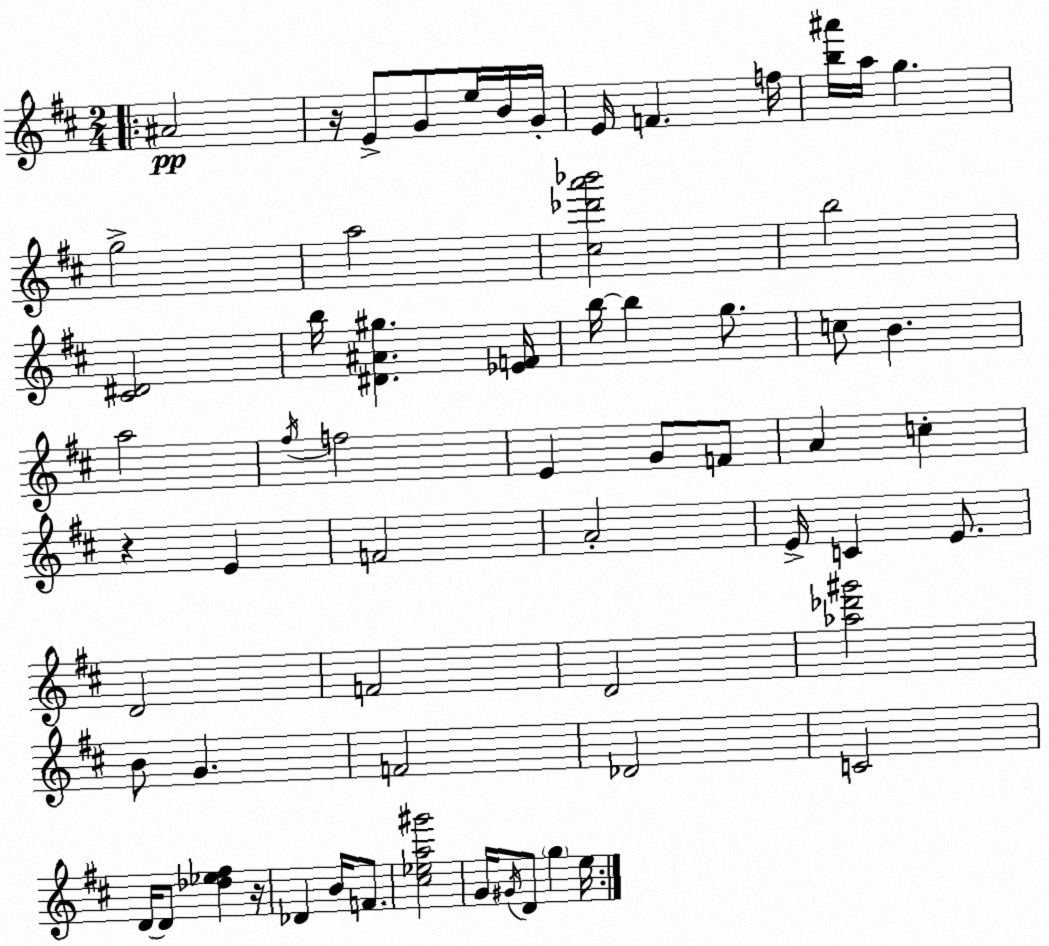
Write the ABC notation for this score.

X:1
T:
M:2/4
L:1/8
K:D
|: !pp!^A4 | z/2 !accent!E G e/2 B/2 .G/2 | E/2 =F3 =f/2 | [b^a']/2 =a/2 g3 |
!accent!g4 | a4 | [c_d'a'_b']4 | b4 |
[C^D]4 | b/2 [^D^A^g]3 [_E=F]/2 | b/2- b2 g3/2 | =c B3 |
a4 | {/f/2} =f4 | E2 G =F | A2 .=c2 |
z2 E2 | =F4 | .A4 | !accent!E/2 =C2 E3/2 |
D4 | =F4 | D4 | [_a_d'^g']4 |
B G3 | =F4 | _D4 | =C4 |
D/2- D [_d_ef]2 z/2 | _D2 B/2 =F3/2 | [c_ea^g']4 | G/2 {/^G/2} D =g2 e/2 :|